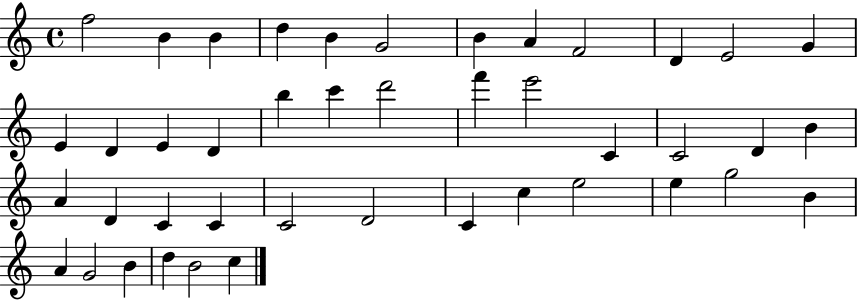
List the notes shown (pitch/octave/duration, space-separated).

F5/h B4/q B4/q D5/q B4/q G4/h B4/q A4/q F4/h D4/q E4/h G4/q E4/q D4/q E4/q D4/q B5/q C6/q D6/h F6/q E6/h C4/q C4/h D4/q B4/q A4/q D4/q C4/q C4/q C4/h D4/h C4/q C5/q E5/h E5/q G5/h B4/q A4/q G4/h B4/q D5/q B4/h C5/q